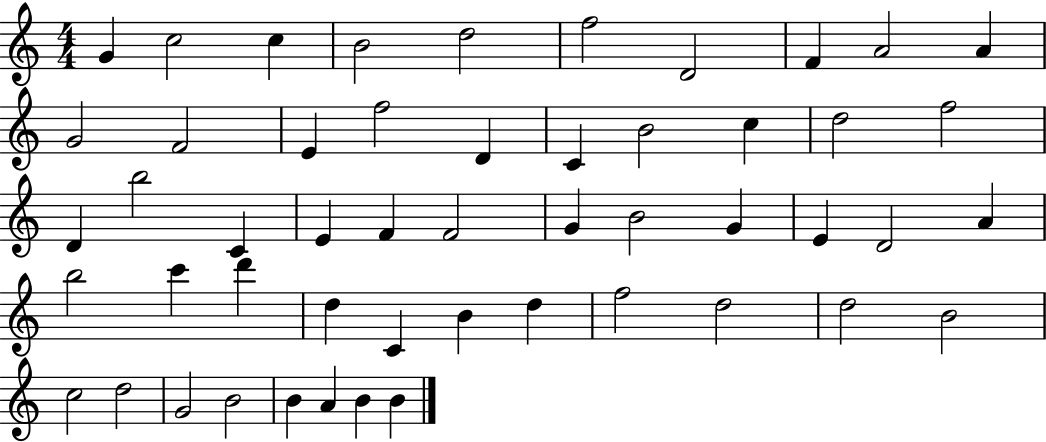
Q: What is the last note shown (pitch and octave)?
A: B4